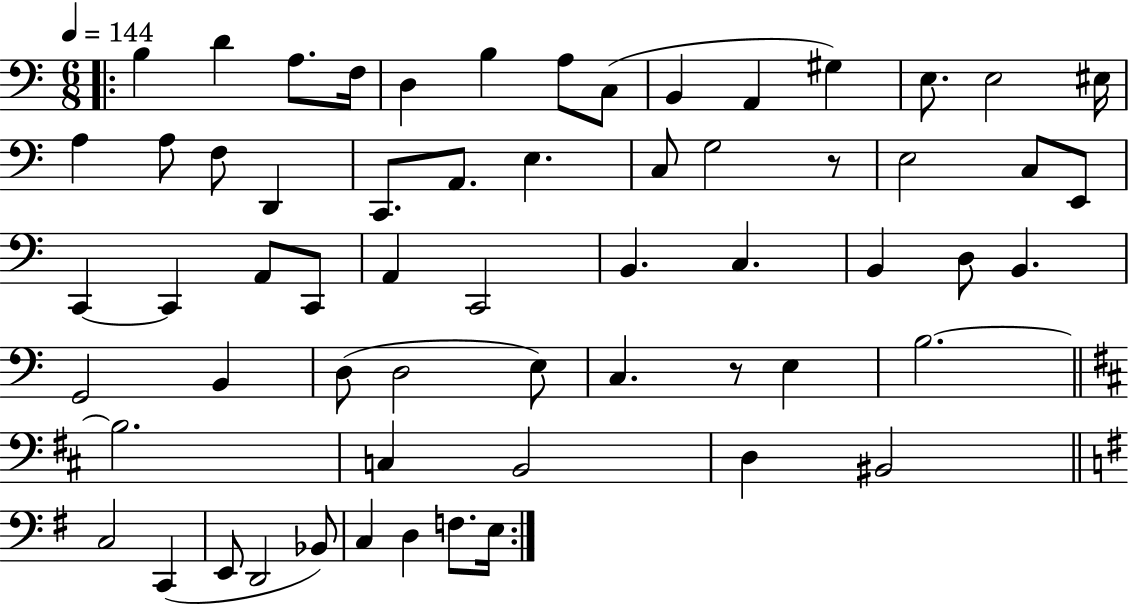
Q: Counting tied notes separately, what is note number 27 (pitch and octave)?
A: C2